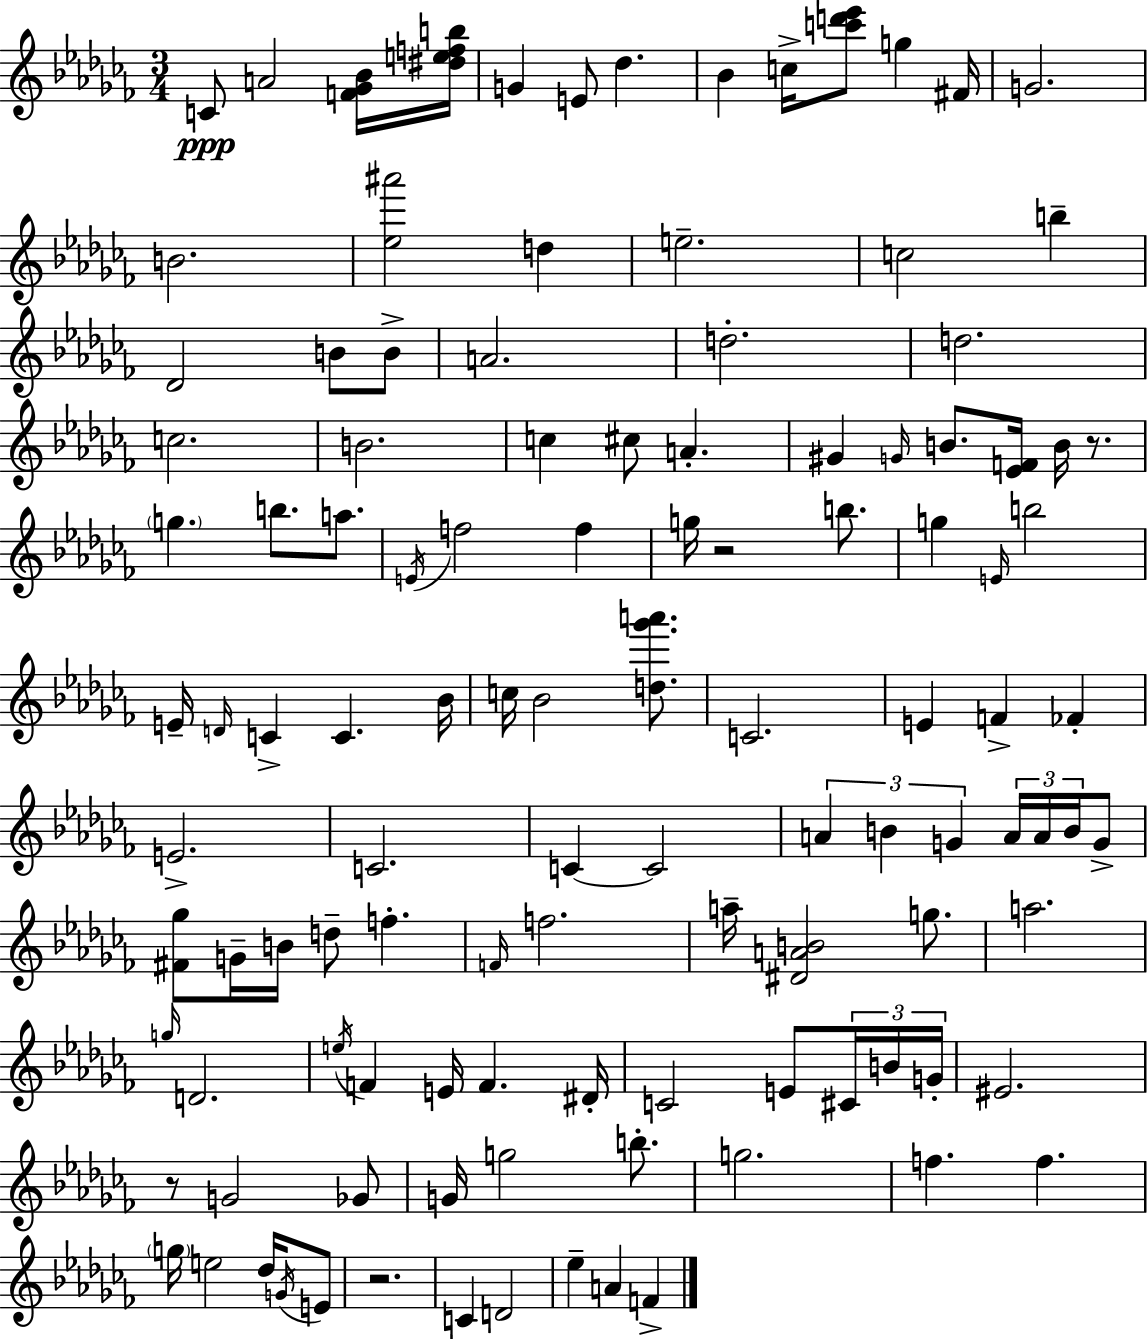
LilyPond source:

{
  \clef treble
  \numericTimeSignature
  \time 3/4
  \key aes \minor
  c'8\ppp a'2 <f' ges' bes'>16 <dis'' e'' f'' b''>16 | g'4 e'8 des''4. | bes'4 c''16-> <c''' d''' ees'''>8 g''4 fis'16 | g'2. | \break b'2. | <ees'' ais'''>2 d''4 | e''2.-- | c''2 b''4-- | \break des'2 b'8 b'8-> | a'2. | d''2.-. | d''2. | \break c''2. | b'2. | c''4 cis''8 a'4.-. | gis'4 \grace { g'16 } b'8. <ees' f'>16 b'16 r8. | \break \parenthesize g''4. b''8. a''8. | \acciaccatura { e'16 } f''2 f''4 | g''16 r2 b''8. | g''4 \grace { e'16 } b''2 | \break e'16-- \grace { d'16 } c'4-> c'4. bes'16 | c''16 bes'2 <d'' ges''' a'''>8. | c'2. | e'4 f'4-> fes'4-. | \break e'2.-> | c'2. | c'4~ c'2 | \tuplet 3/2 { a'4 b'4 g'4 } \tuplet 3/2 { a'16 a'16 b'16 } g'8-> | \break <fis' ges''>8 g'16-- b'16 d''8-- f''4.-. | \grace { f'16 } f''2. | a''16-- <dis' a' b'>2 g''8. | a''2. | \break \grace { g''16 } d'2. | \acciaccatura { e''16 } f'4 e'16 f'4. dis'16-. | c'2 e'8 \tuplet 3/2 { cis'16 b'16 g'16-. } | eis'2. | \break r8 g'2 ges'8 | g'16 g''2 b''8.-. | g''2. | f''4. f''4. | \break \parenthesize g''16 e''2 des''16 \acciaccatura { g'16 } e'8 | r2. | c'4 d'2 | ees''4-- a'4 f'4-> | \break \bar "|."
}